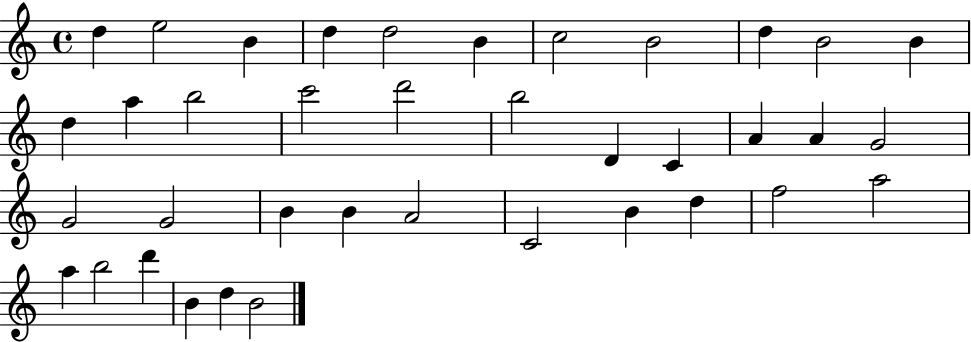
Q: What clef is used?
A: treble